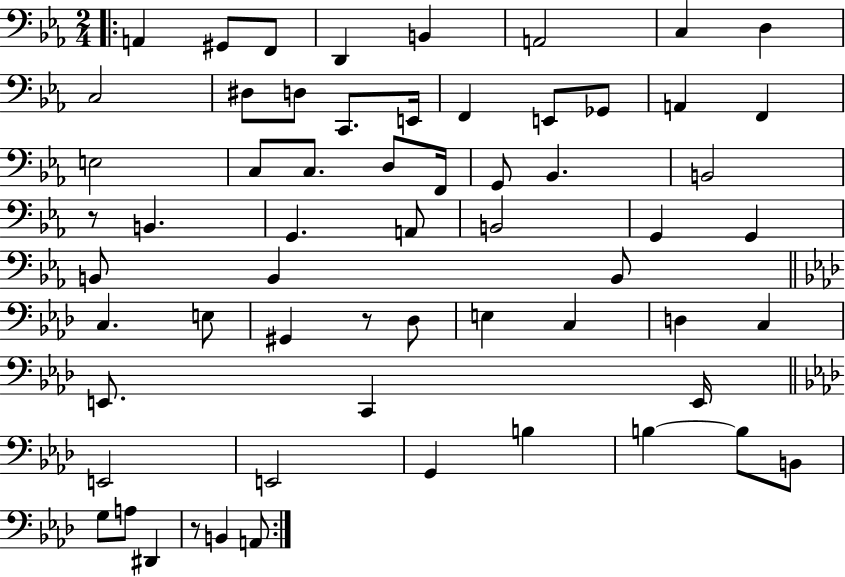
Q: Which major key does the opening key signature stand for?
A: Eb major